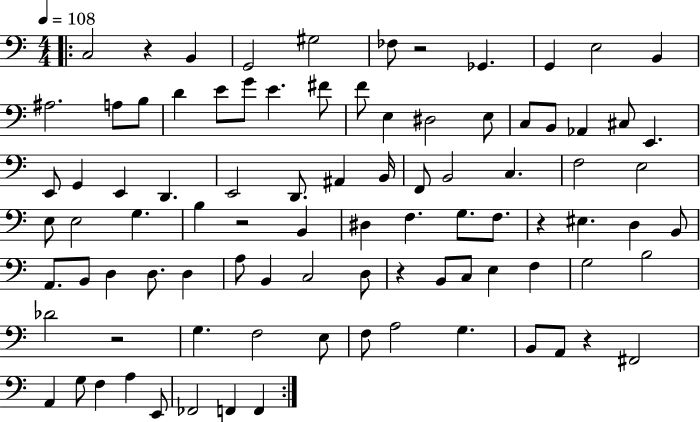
X:1
T:
M:4/4
L:1/8
Q:1/4=108
K:C clef=bass
|: C,4 z2 B,,2 | G,,4 ^G,4 | _F, z4 _G,,3 | G,,2 E,4 B,,2 |
^A,6 =A, B, | D2 E G E3 ^F | F E,2 ^D,4 E, | C, B,, _A,,2 ^C, E,,3 |
E,, G,,2 E,,2 D,,3 | E,,4 D,,3/2 ^A,,2 B,,/2 | F,, B,,4 C,3 | F,4 E,4 |
E, E,4 G,3 | B,2 z4 B,,2 | ^D,2 F,3 G,3/2 F,3/2 | z2 ^E,3 D,2 B,, |
A,,3/2 B,, D,2 D,3/2 D,2 | A, B,,2 C,4 D, | z2 B,, C, E,2 F,2 | G,4 B,4 |
_D4 z4 | G,3 F,4 E, | F, A,4 G,3 | B,, A,, z2 ^F,,4 |
A,,2 G, F,2 A,2 E,, | _F,,4 =F,,2 =F,,2 :|